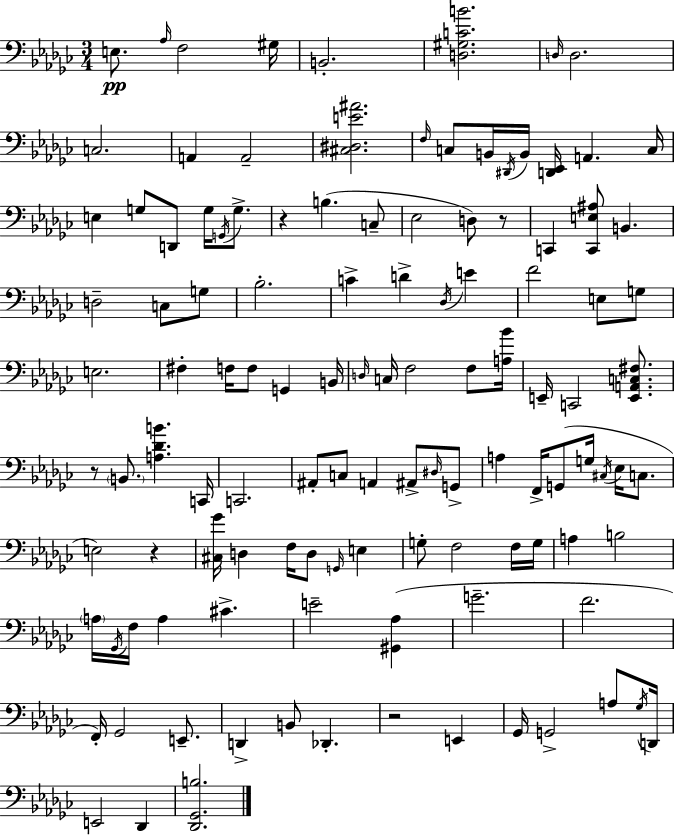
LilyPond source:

{
  \clef bass
  \numericTimeSignature
  \time 3/4
  \key ees \minor
  e8.\pp \grace { aes16 } f2 gis16 | b,2.-. | <d gis c' b'>2. | \grace { d16 } d2. | \break c2. | a,4 a,2-- | <cis dis e' ais'>2. | \grace { f16 } c8 b,16 \acciaccatura { dis,16 } b,16 <d, ees,>16 a,4. c16 | \break e4 g8 d,8 g16 \acciaccatura { g,16 } g8.-> | r4 b4.( c8-- | ees2 d8) r8 | c,4 <c, e ais>8 b,4. | \break d2-- c8 g8 | bes2.-. | c'4-> d'4-> \acciaccatura { des16 } e'4 | f'2 e8 g8 | \break e2. | fis4-. f16 f8 g,4 b,16 | \grace { d16 } c16 f2 f8 <a bes'>16 | e,16-- c,2 <e, a, c fis>8. | \break r8 \parenthesize b,8. <a des' b'>4. c,16 | c,2. | ais,8-. c8 a,4 ais,8-> \grace { dis16 } g,8-> | a4 f,16-> g,8( g16 \acciaccatura { cis16 } ees16 c8. | \break e2) r4 | <cis ges'>16 d4 f16 d8 \grace { g,16 } e4 | g8-. f2 f16 g16 | a4 b2 | \break \parenthesize a16 \acciaccatura { ges,16 } f16 a4 cis'4.-> | e'2-- <gis, aes>4( | g'2.-- | f'2. | \break f,16-.) ges,2 e,8.-- | d,4-> b,8 des,4.-. | r2 e,4 | ges,16 g,2-> a8 \acciaccatura { ges16 } d,16 | \break e,2 des,4 | <des, ges, b>2. | \bar "|."
}